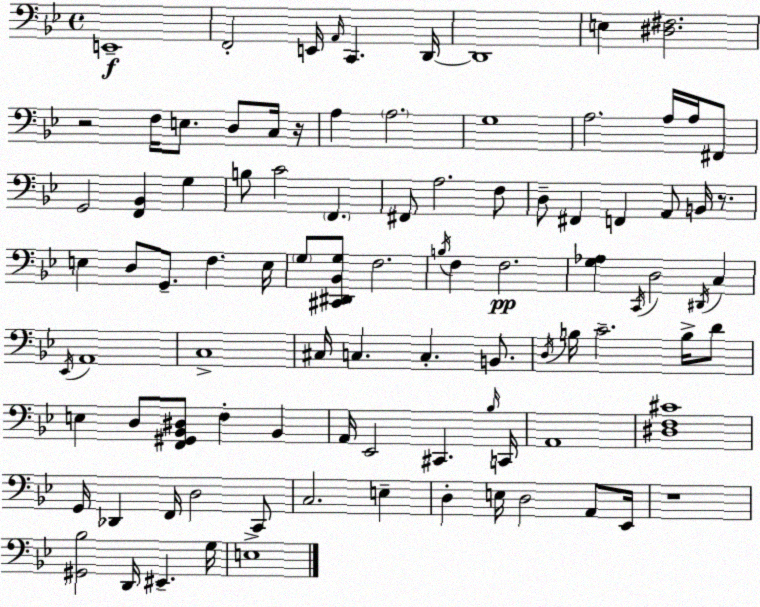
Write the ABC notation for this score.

X:1
T:
M:C
L:1/8
K:Gm clef=bass
!f!!tenuto!=E,,8 | .F,,4 =E,,/2 {A,,/2} C,,3 D,,/2- | D,,8 | =E,2 [^D,^F,]6 |
z4 F,/2 =E,3/2 D, C,/2 z/2 | A,2 A,6 | G,8 | A,6 A,/2 A,/2 ^F,, |
G,,4 [F,,B,,]2 G,2 | =B, C4 F,,3 | ^F,, A,6 =F, | !tenuto!D, ^F,,2 =F,,2 A,, =B,,/2 z3/2 |
=E,2 D, !tenuto!G,,3/2 F,3 =E,/2 | G, [^C,,^D,,B,,G,] F,6 | {/=B,/2} F,2 !pp!F,6 | [G,_A,]2 {/C,,/2} D,4 {/^D,,/2} C,2 |
{/E,,/2} A,,8 | !accent!C,8 | ^C,/2 =C,3 .=C,3 =B,,3/2 | {/D,/2} =B,/2 !tenuto!C6 !accent!=B,/2 D |
=E,2 D, [F,,^G,,B,,^D,] .F,2 B,,2 | A,,/2 E,,4 ^C,,3 {B,/2} =C,,/2 | A,,8 | [^D,F,^C]8 |
G,,/2 _D,,2 F,,/2 =D,4 C,, | C,6 !tenuto!=E,2 | .D,2 =E,/2 D,4 A,, _E,,/2 | z8 |
[^G,,B,]4 D,,/2 !tenuto!^E,,3 =G,/2 | !accent!=E,8 |]